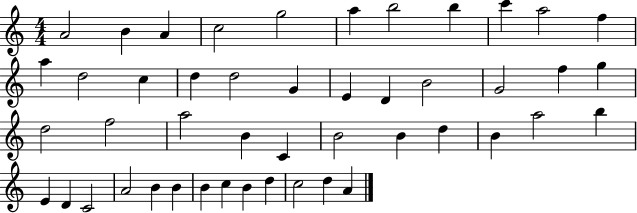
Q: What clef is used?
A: treble